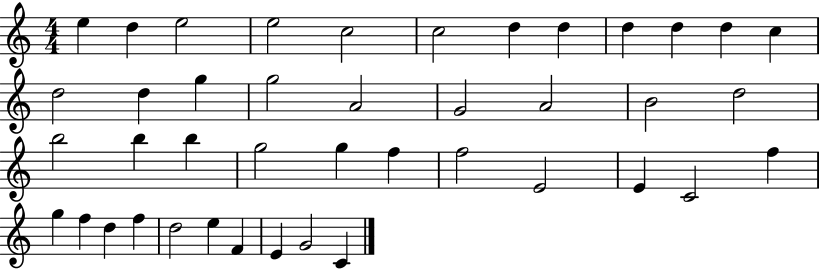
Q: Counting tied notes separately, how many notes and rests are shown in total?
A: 42